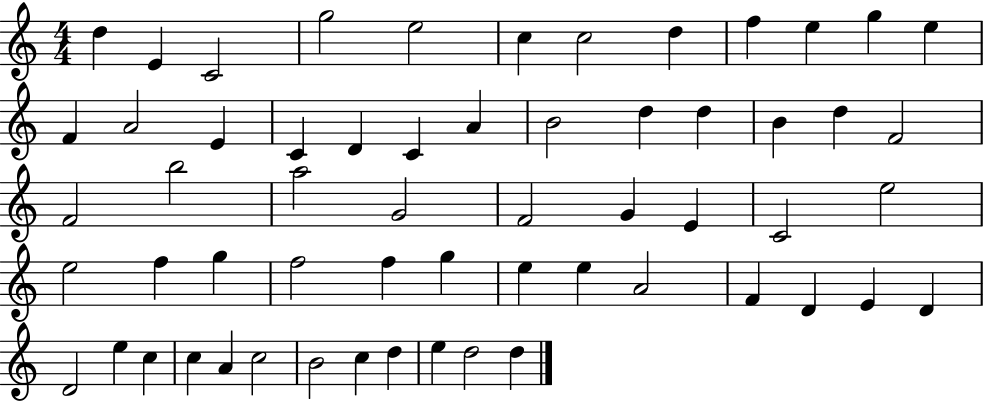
D5/q E4/q C4/h G5/h E5/h C5/q C5/h D5/q F5/q E5/q G5/q E5/q F4/q A4/h E4/q C4/q D4/q C4/q A4/q B4/h D5/q D5/q B4/q D5/q F4/h F4/h B5/h A5/h G4/h F4/h G4/q E4/q C4/h E5/h E5/h F5/q G5/q F5/h F5/q G5/q E5/q E5/q A4/h F4/q D4/q E4/q D4/q D4/h E5/q C5/q C5/q A4/q C5/h B4/h C5/q D5/q E5/q D5/h D5/q